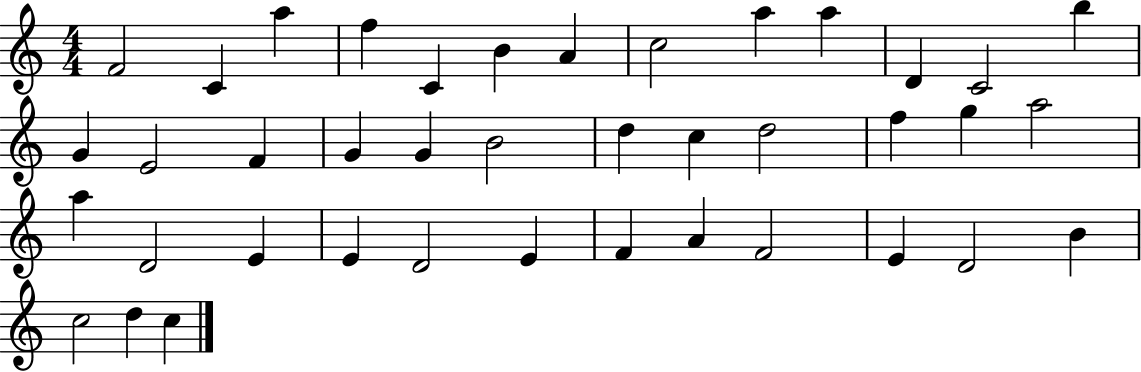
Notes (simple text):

F4/h C4/q A5/q F5/q C4/q B4/q A4/q C5/h A5/q A5/q D4/q C4/h B5/q G4/q E4/h F4/q G4/q G4/q B4/h D5/q C5/q D5/h F5/q G5/q A5/h A5/q D4/h E4/q E4/q D4/h E4/q F4/q A4/q F4/h E4/q D4/h B4/q C5/h D5/q C5/q